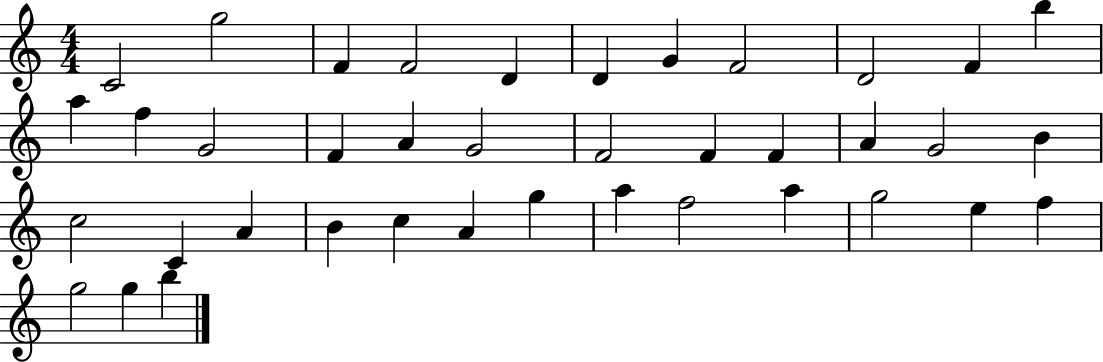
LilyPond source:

{
  \clef treble
  \numericTimeSignature
  \time 4/4
  \key c \major
  c'2 g''2 | f'4 f'2 d'4 | d'4 g'4 f'2 | d'2 f'4 b''4 | \break a''4 f''4 g'2 | f'4 a'4 g'2 | f'2 f'4 f'4 | a'4 g'2 b'4 | \break c''2 c'4 a'4 | b'4 c''4 a'4 g''4 | a''4 f''2 a''4 | g''2 e''4 f''4 | \break g''2 g''4 b''4 | \bar "|."
}